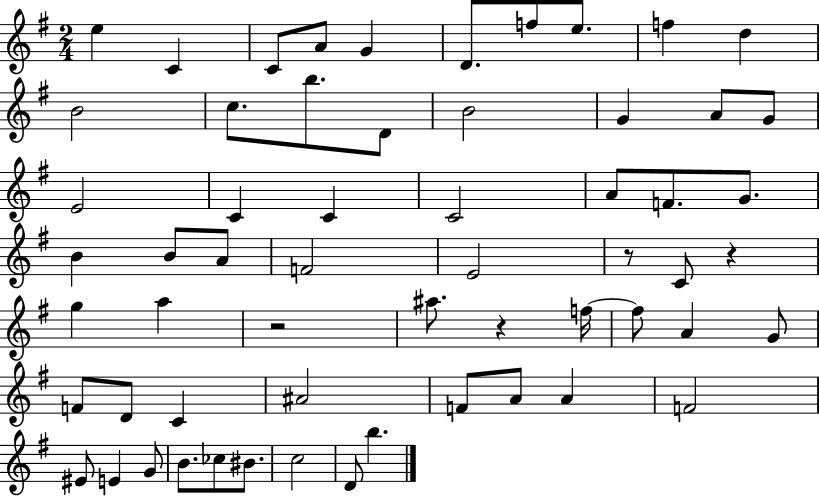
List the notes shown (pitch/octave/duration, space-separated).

E5/q C4/q C4/e A4/e G4/q D4/e. F5/e E5/e. F5/q D5/q B4/h C5/e. B5/e. D4/e B4/h G4/q A4/e G4/e E4/h C4/q C4/q C4/h A4/e F4/e. G4/e. B4/q B4/e A4/e F4/h E4/h R/e C4/e R/q G5/q A5/q R/h A#5/e. R/q F5/s F5/e A4/q G4/e F4/e D4/e C4/q A#4/h F4/e A4/e A4/q F4/h E#4/e E4/q G4/e B4/e. Cb5/e B#4/e. C5/h D4/e B5/q.